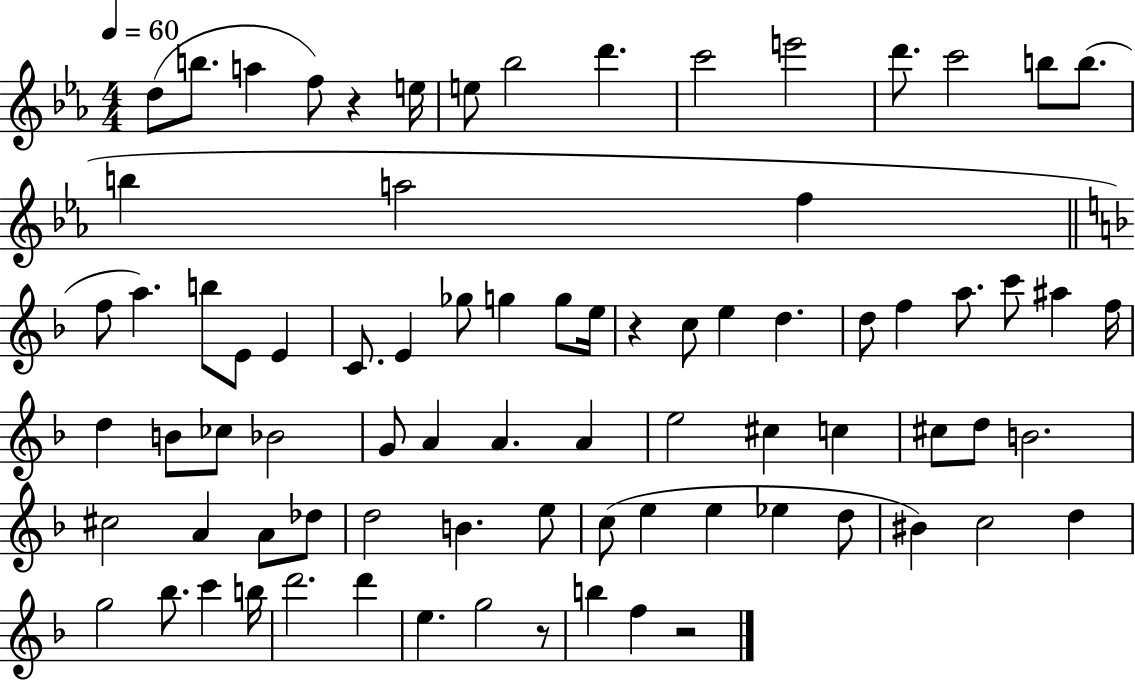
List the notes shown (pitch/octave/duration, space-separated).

D5/e B5/e. A5/q F5/e R/q E5/s E5/e Bb5/h D6/q. C6/h E6/h D6/e. C6/h B5/e B5/e. B5/q A5/h F5/q F5/e A5/q. B5/e E4/e E4/q C4/e. E4/q Gb5/e G5/q G5/e E5/s R/q C5/e E5/q D5/q. D5/e F5/q A5/e. C6/e A#5/q F5/s D5/q B4/e Cb5/e Bb4/h G4/e A4/q A4/q. A4/q E5/h C#5/q C5/q C#5/e D5/e B4/h. C#5/h A4/q A4/e Db5/e D5/h B4/q. E5/e C5/e E5/q E5/q Eb5/q D5/e B#4/q C5/h D5/q G5/h Bb5/e. C6/q B5/s D6/h. D6/q E5/q. G5/h R/e B5/q F5/q R/h